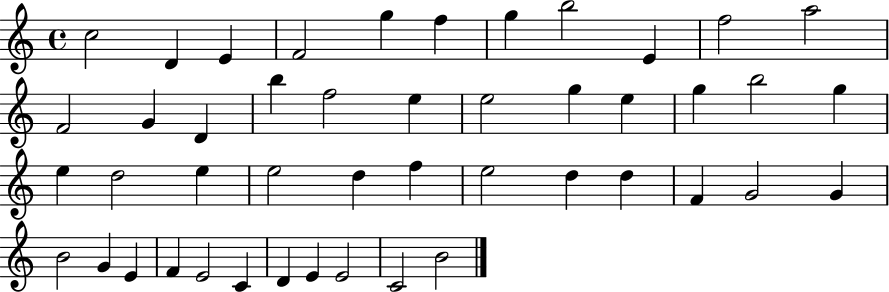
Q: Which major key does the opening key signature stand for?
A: C major